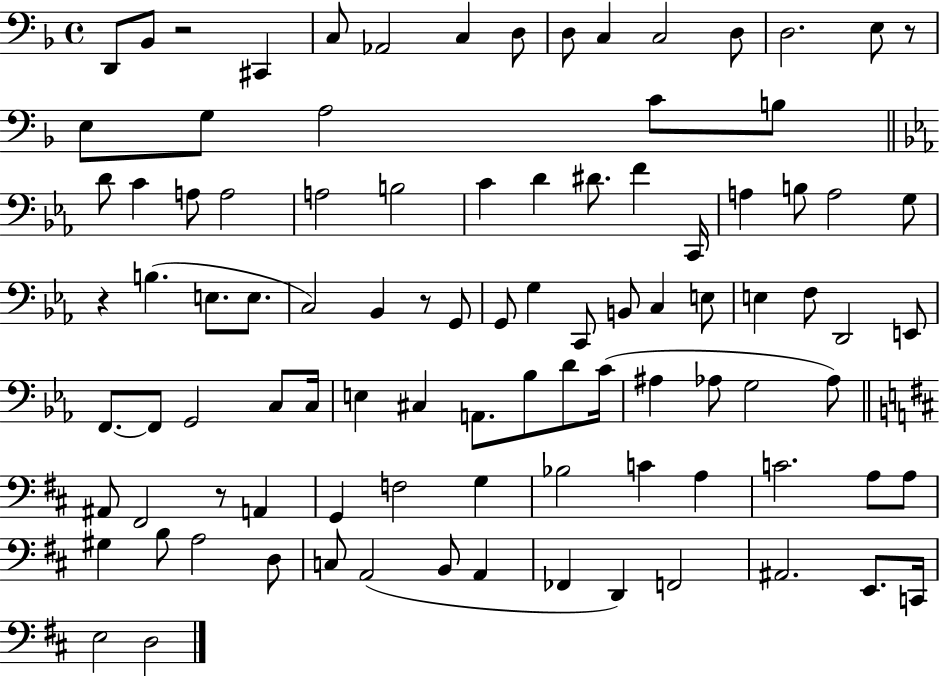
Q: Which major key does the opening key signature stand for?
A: F major